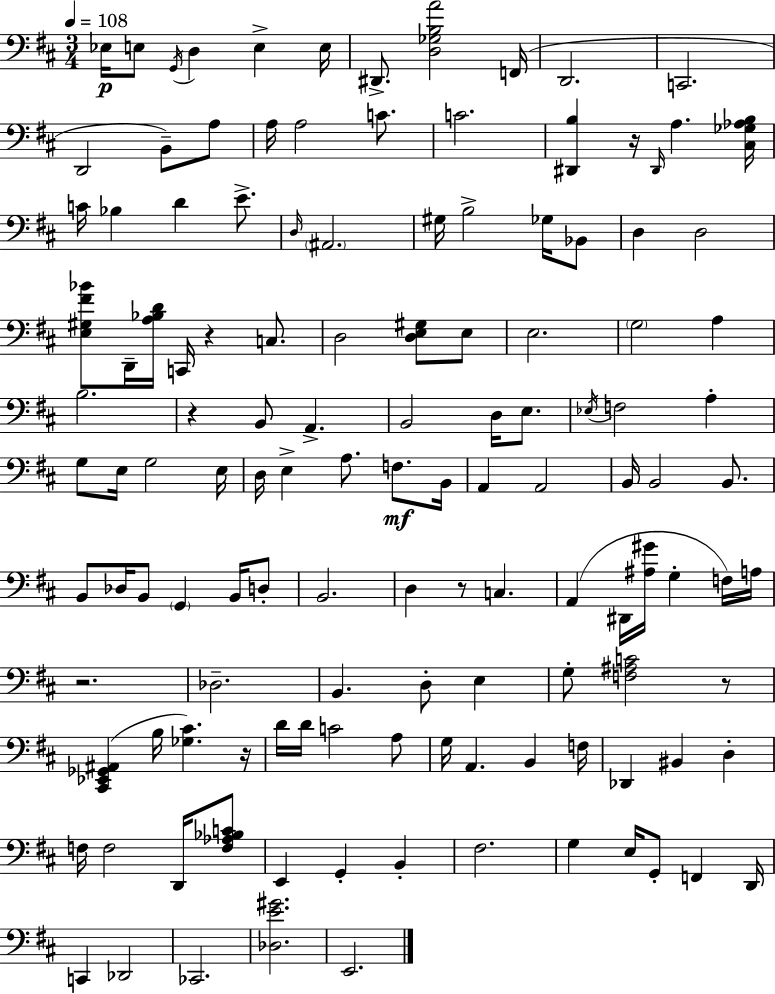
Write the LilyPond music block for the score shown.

{
  \clef bass
  \numericTimeSignature
  \time 3/4
  \key d \major
  \tempo 4 = 108
  ees16\p e8 \acciaccatura { g,16 } d4 e4-> e16 | dis,8.-> <d ges b a'>2 f,16( | d,2. | c,2. | \break d,2 b,8--) a8 | a16 a2 c'8. | c'2. | <dis, b>4 r16 \grace { dis,16 } a4. <cis ges aes b>16 | \break c'16 bes4 d'4 e'8.-> | \grace { d16 } \parenthesize ais,2. | gis16 b2-> ges16 bes,8 | d4 d2 | \break <e gis fis' bes'>8 d,16-- <a bes d'>16 c,16 r4 c8. | d2 <d e gis>8 e8 | e2. | \parenthesize g2 a4 | \break b2. | r4 b,8 a,4.-> | b,2 d16 e8. | \acciaccatura { ees16 } f2 a4-. | \break g8 e16 g2 e16 | d16 e4-> a8. f8.\mf b,16 | a,4 a,2 | b,16 b,2 b,8. | \break b,8 des16 b,8 \parenthesize g,4 b,16 d8-. | b,2. | d4 r8 c4. | a,4( dis,16 <ais gis'>16 g4-. f16) a16 | \break r2. | des2.-- | b,4. d8-. e4 | g8-. <f ais c'>2 r8 | \break <cis, ees, ges, ais,>4( b16 <ges cis'>4.) r16 | d'16 d'16 c'2 a8 | g16 a,4. b,4 f16 | des,4 bis,4 d4-. | \break f16 f2 d,16 <f aes bes c'>8 | e,4 g,4-. b,4-. | fis2. | g4 e16 g,8-. f,4 d,16 | \break c,4 des,2 | ces,2. | <des e' gis'>2. | e,2. | \break \bar "|."
}